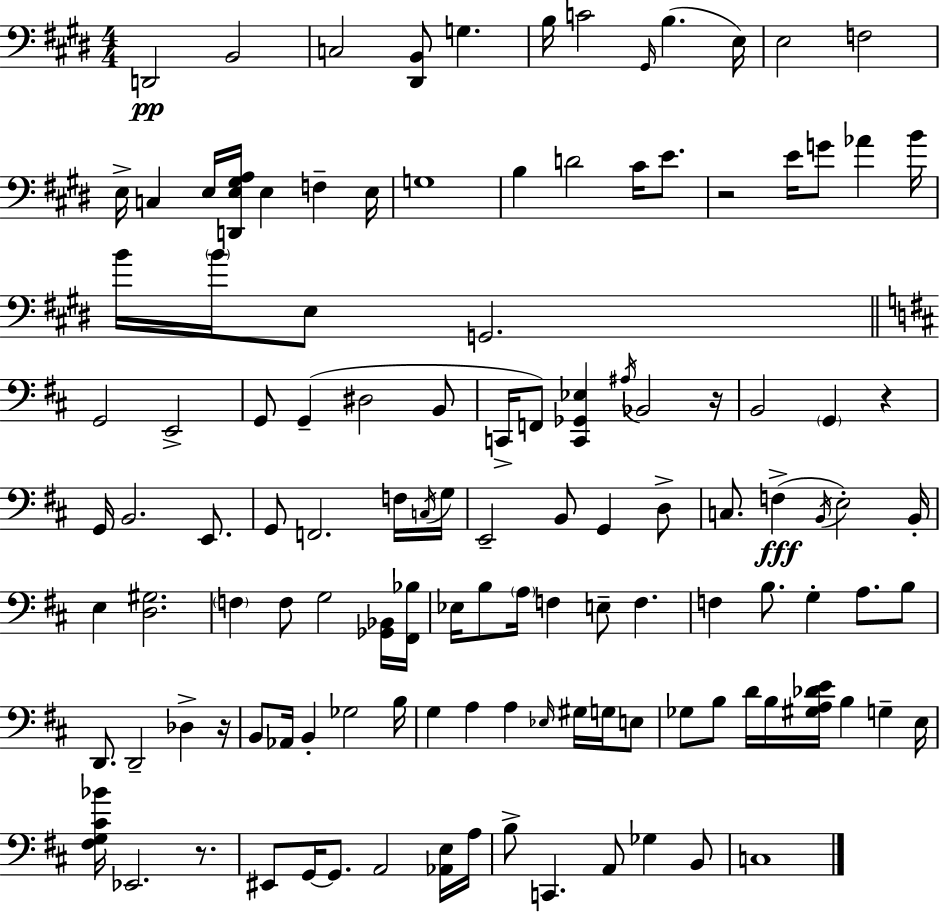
{
  \clef bass
  \numericTimeSignature
  \time 4/4
  \key e \major
  d,2\pp b,2 | c2 <dis, b,>8 g4. | b16 c'2 \grace { gis,16 }( b4. e16) | e2 f2 | \break e16-> c4 e16 <d, e gis a>16 e4 f4-- e16 | g1 | b4 d'2 cis'16 e'8. | r2 e'16 g'8 aes'4 b'16 | \break b'16 \parenthesize b'16 e8 g,2. | \bar "||" \break \key d \major g,2 e,2-> | g,8 g,4--( dis2 b,8 | c,16-> f,8) <c, ges, ees>4 \acciaccatura { ais16 } bes,2 r16 | b,2 \parenthesize g,4 r4 | \break g,16 b,2. e,8. | g,8 f,2. f16 \acciaccatura { c16 } g16 | e,2-- b,8 g,4 d8-> | c8. f4->(\fff \acciaccatura { b,16 } e2-.) b,16-. | \break e4 <d gis>2. | \parenthesize f4 f8 g2 <ges, bes,>16 <fis, bes>16 | ees16 b8 \parenthesize a16 f4 e8-- f4. | f4 b8. g4-. a8. b8 | \break d,8. d,2-- des4-> r16 | b,8 aes,16 b,4-. ges2 b16 | g4 a4 a4 \grace { ees16 } gis16 g16 e8 | ges8 b8 d'16 b16 <gis a des' e'>16 b4 g4-- e16 | \break <fis g cis' bes'>16 ees,2. r8. | eis,8 g,16~ g,8. a,2 <aes, e>16 a16 | b8-> c,4. a,8 ges4 b,8 | c1 | \break \bar "|."
}